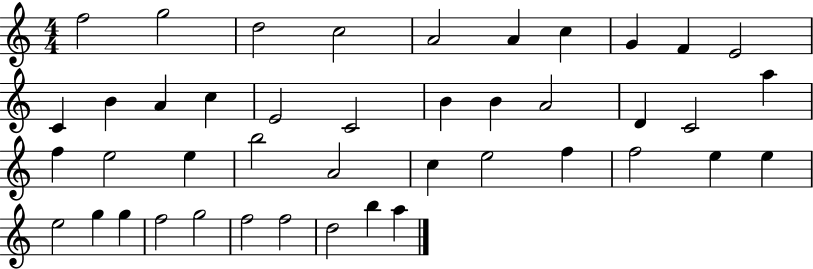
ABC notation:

X:1
T:
M:4/4
L:1/8
K:C
f4 g4 | d4 c4 | A4 A2 c2 | G2 F2 E4 |
C2 B2 A2 c2 | E4 C4 | B2 B2 A4 | D2 C4 a2 |
f2 e4 e2 | b4 A4 | c2 e4 f2 | f4 e2 e2 |
e4 g2 g2 | f4 g4 | f4 f4 | d4 b2 a2 |]